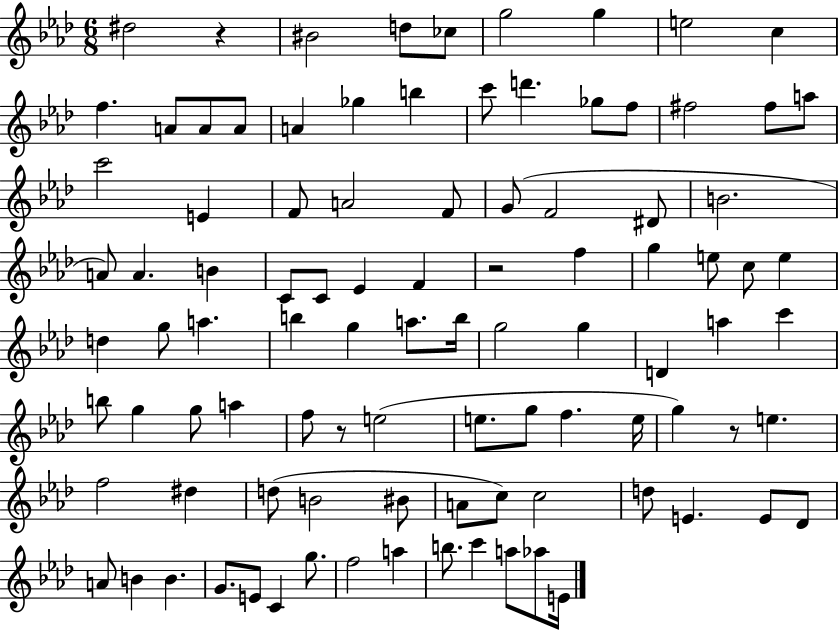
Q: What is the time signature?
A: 6/8